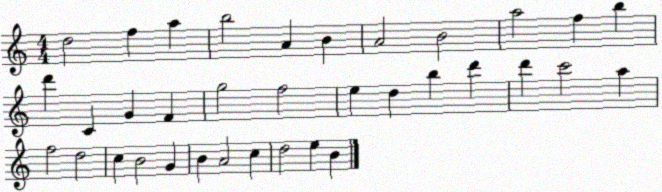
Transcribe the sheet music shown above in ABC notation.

X:1
T:
M:4/4
L:1/8
K:C
d4 f2 a2 | b4 A2 B2 | A4 B4 | a4 f2 b2 |
d'2 C2 G2 F2 | g4 f4 | e2 d2 b2 d'2 | d'2 c'4 a2 |
f4 d4 | c2 B4 G2 | B2 A4 c2 | d4 e2 B2 |]